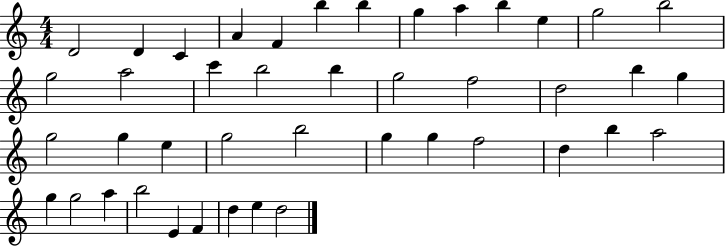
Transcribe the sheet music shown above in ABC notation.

X:1
T:
M:4/4
L:1/8
K:C
D4 D2 C2 | A2 F2 b2 b2 | g2 a2 b2 e2 | g4 b4 |
g4 a4 | c'2 b4 b2 | g4 f4 | d4 b2 g2 |
g4 g2 e2 | g4 b4 | g2 g2 f4 | d2 b2 a4 |
g2 g4 a2 | b4 E2 F2 | d2 e2 d4 |]